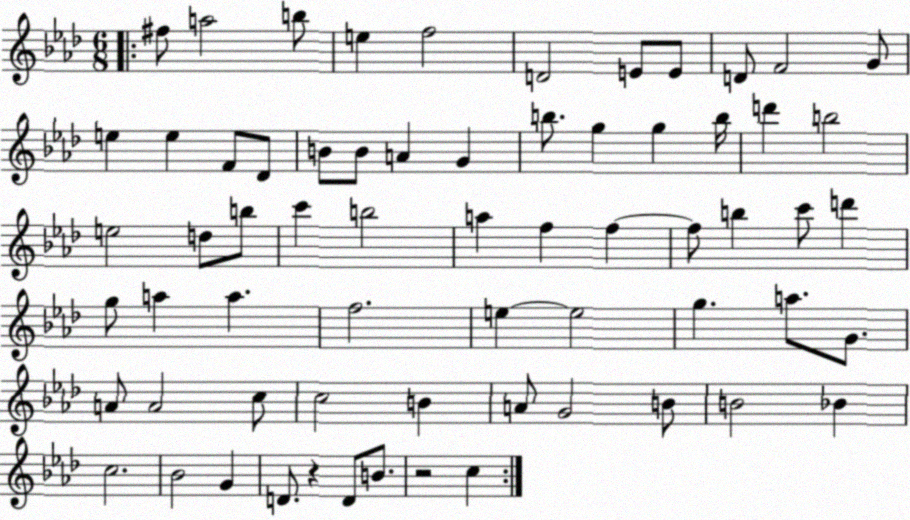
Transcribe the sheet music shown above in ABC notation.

X:1
T:
M:6/8
L:1/8
K:Ab
|: ^f =a4 =b | =e2 f4 | =D4 =E =E | =D F4 G |
=e2 =e2 F D | =B =B =A2 G2 | =b3/2 g2 g2 =b/2 | =d'2 =b4 |
=e4 =d =b | c'2 =b4 | =a2 f2 f2- | f =b2 c' =d'2 |
g =a2 =a3 | f6 | =e2- =e4 | g3 =a3/2 G3/2 |
=A =A4 c | c4 =B2 | =A G4 =B | =B4 _B2 |
c6 | B4 G2 | =D3/2 z2 =D =B3/2 | z4 c2 :|